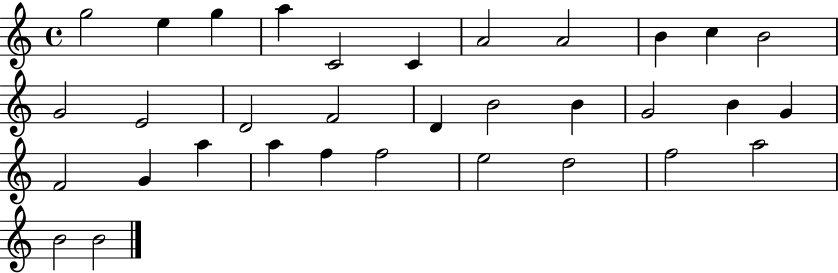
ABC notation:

X:1
T:
M:C
L:1/8
K:C
g4 e2 g2 | a2 C4 C2 | A4 A4 | B2 c2 B4 |
G4 E4 | D4 F4 | D2 B4 B2 | G4 B2 G2 |
F4 G2 a2 | a2 f2 f4 | e4 d4 | f4 a4 |
B4 B4 |]